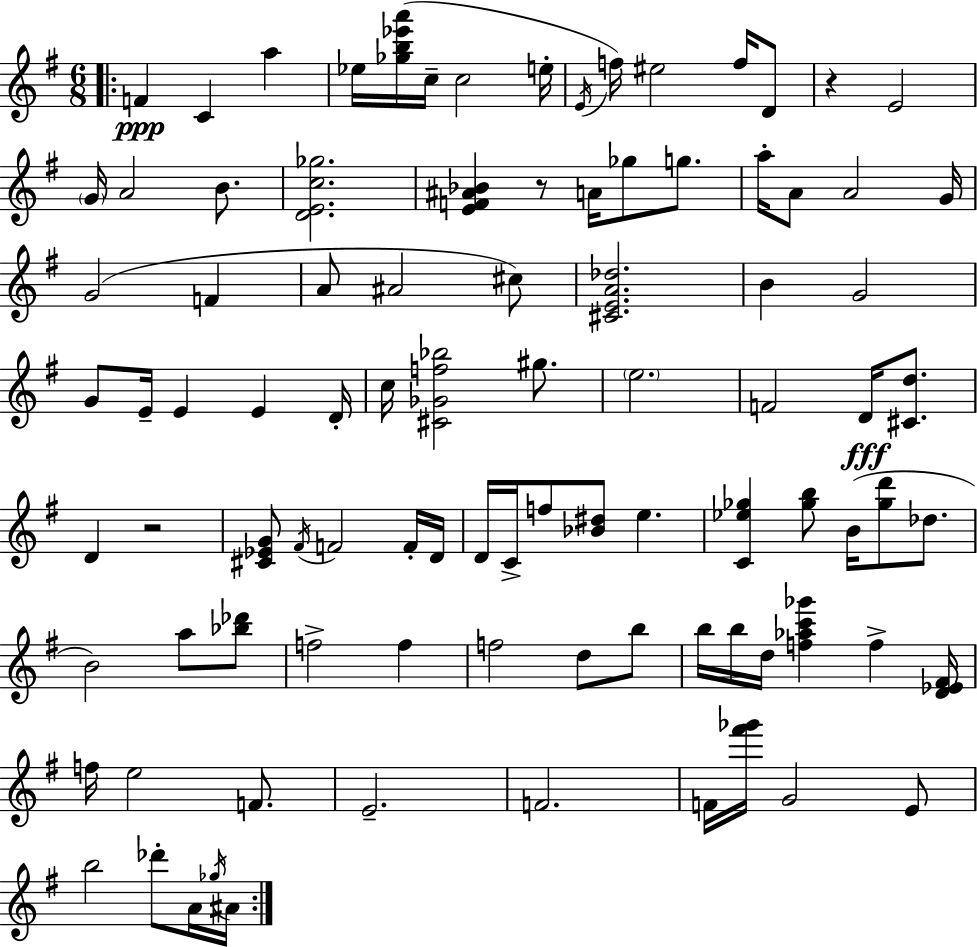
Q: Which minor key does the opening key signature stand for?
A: E minor